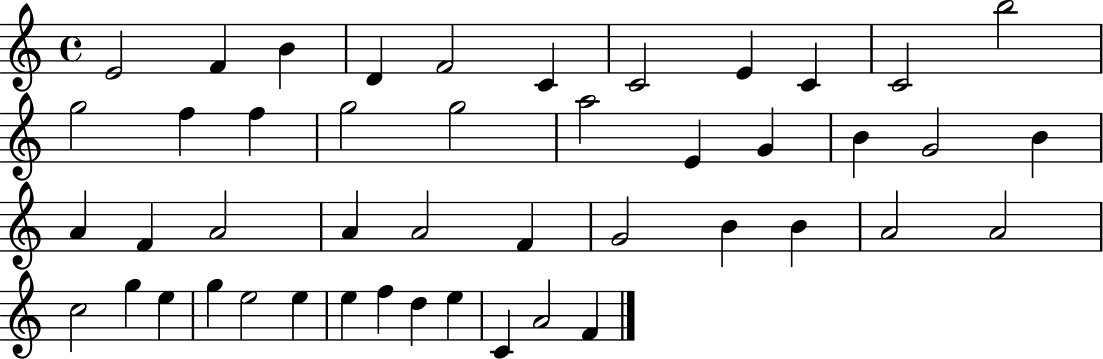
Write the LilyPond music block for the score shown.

{
  \clef treble
  \time 4/4
  \defaultTimeSignature
  \key c \major
  e'2 f'4 b'4 | d'4 f'2 c'4 | c'2 e'4 c'4 | c'2 b''2 | \break g''2 f''4 f''4 | g''2 g''2 | a''2 e'4 g'4 | b'4 g'2 b'4 | \break a'4 f'4 a'2 | a'4 a'2 f'4 | g'2 b'4 b'4 | a'2 a'2 | \break c''2 g''4 e''4 | g''4 e''2 e''4 | e''4 f''4 d''4 e''4 | c'4 a'2 f'4 | \break \bar "|."
}